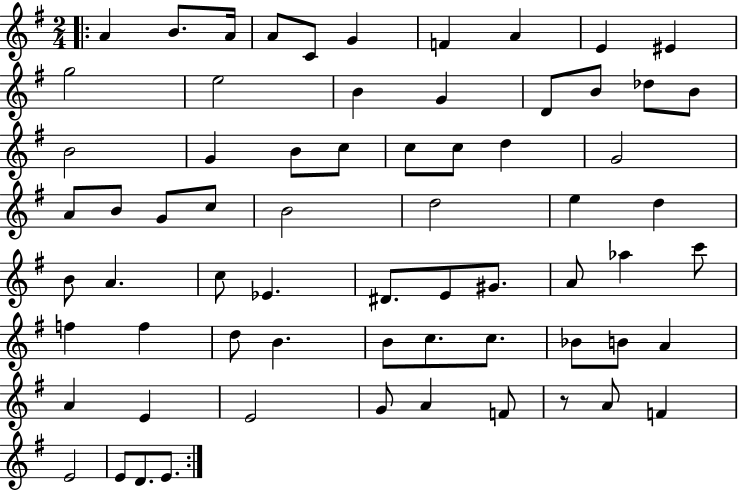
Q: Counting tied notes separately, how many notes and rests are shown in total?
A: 67